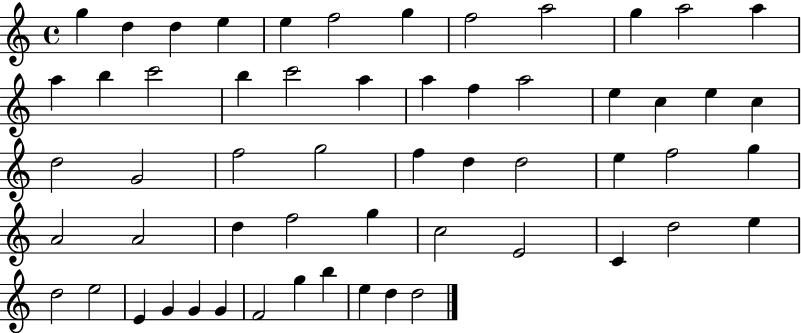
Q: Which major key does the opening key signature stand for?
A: C major